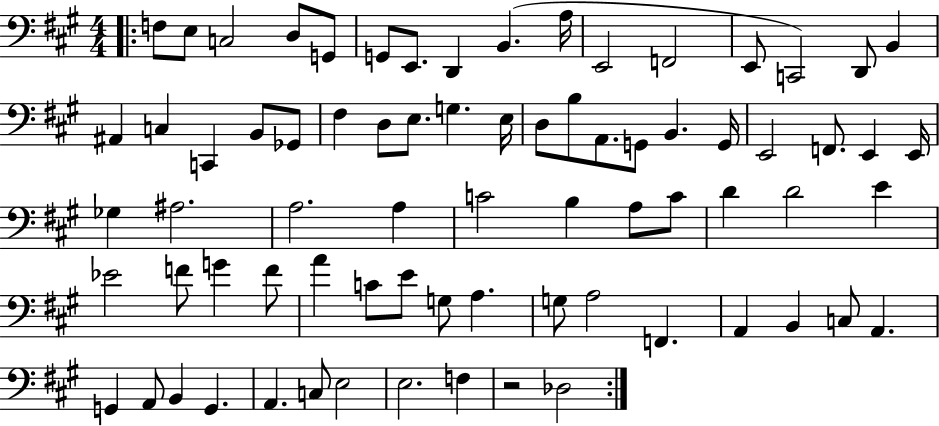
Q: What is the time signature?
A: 4/4